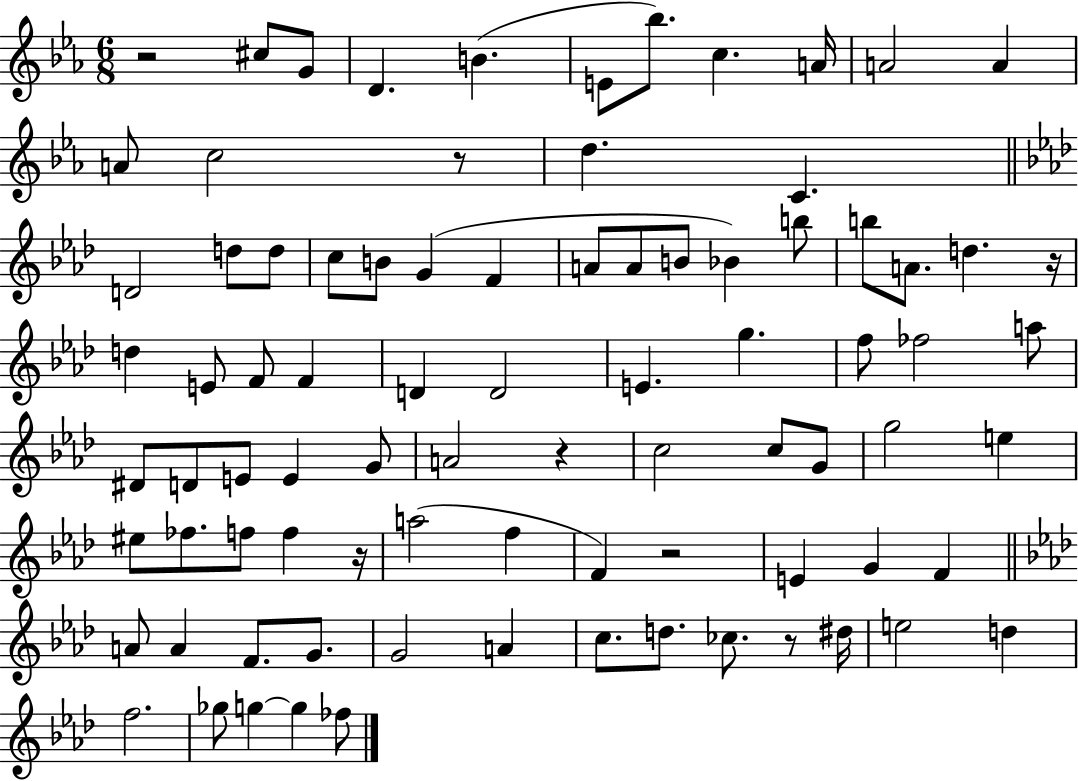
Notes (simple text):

R/h C#5/e G4/e D4/q. B4/q. E4/e Bb5/e. C5/q. A4/s A4/h A4/q A4/e C5/h R/e D5/q. C4/q. D4/h D5/e D5/e C5/e B4/e G4/q F4/q A4/e A4/e B4/e Bb4/q B5/e B5/e A4/e. D5/q. R/s D5/q E4/e F4/e F4/q D4/q D4/h E4/q. G5/q. F5/e Fb5/h A5/e D#4/e D4/e E4/e E4/q G4/e A4/h R/q C5/h C5/e G4/e G5/h E5/q E#5/e Fb5/e. F5/e F5/q R/s A5/h F5/q F4/q R/h E4/q G4/q F4/q A4/e A4/q F4/e. G4/e. G4/h A4/q C5/e. D5/e. Cb5/e. R/e D#5/s E5/h D5/q F5/h. Gb5/e G5/q G5/q Fb5/e